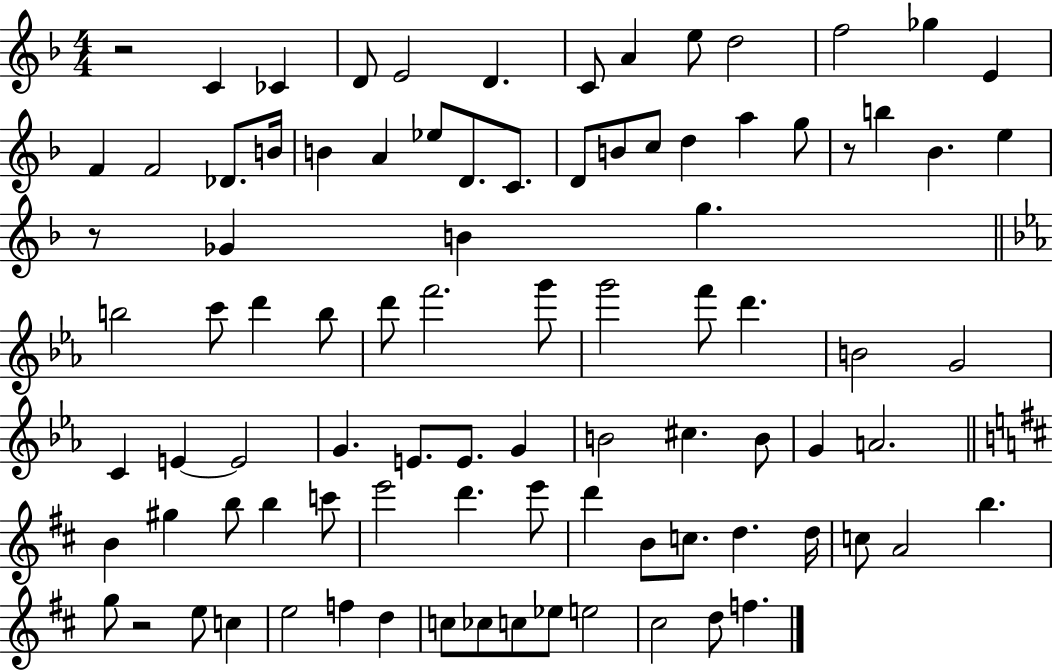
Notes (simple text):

R/h C4/q Cb4/q D4/e E4/h D4/q. C4/e A4/q E5/e D5/h F5/h Gb5/q E4/q F4/q F4/h Db4/e. B4/s B4/q A4/q Eb5/e D4/e. C4/e. D4/e B4/e C5/e D5/q A5/q G5/e R/e B5/q Bb4/q. E5/q R/e Gb4/q B4/q G5/q. B5/h C6/e D6/q B5/e D6/e F6/h. G6/e G6/h F6/e D6/q. B4/h G4/h C4/q E4/q E4/h G4/q. E4/e. E4/e. G4/q B4/h C#5/q. B4/e G4/q A4/h. B4/q G#5/q B5/e B5/q C6/e E6/h D6/q. E6/e D6/q B4/e C5/e. D5/q. D5/s C5/e A4/h B5/q. G5/e R/h E5/e C5/q E5/h F5/q D5/q C5/e Cb5/e C5/e Eb5/e E5/h C#5/h D5/e F5/q.